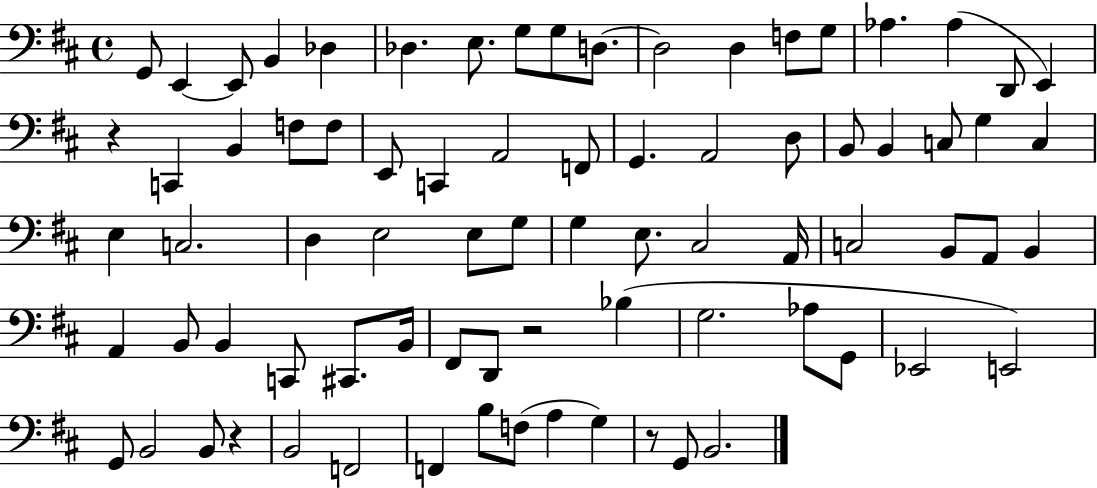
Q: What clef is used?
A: bass